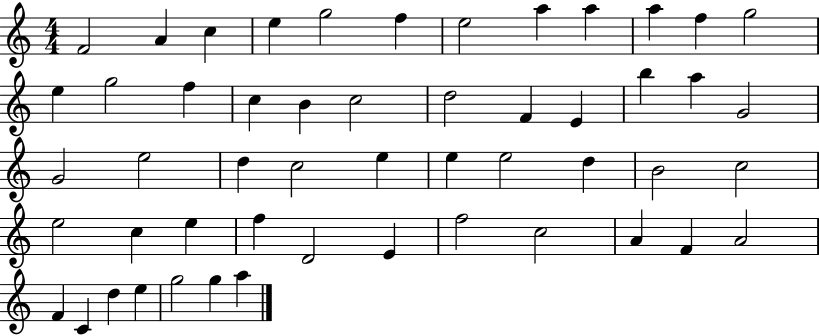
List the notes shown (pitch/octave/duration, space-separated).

F4/h A4/q C5/q E5/q G5/h F5/q E5/h A5/q A5/q A5/q F5/q G5/h E5/q G5/h F5/q C5/q B4/q C5/h D5/h F4/q E4/q B5/q A5/q G4/h G4/h E5/h D5/q C5/h E5/q E5/q E5/h D5/q B4/h C5/h E5/h C5/q E5/q F5/q D4/h E4/q F5/h C5/h A4/q F4/q A4/h F4/q C4/q D5/q E5/q G5/h G5/q A5/q